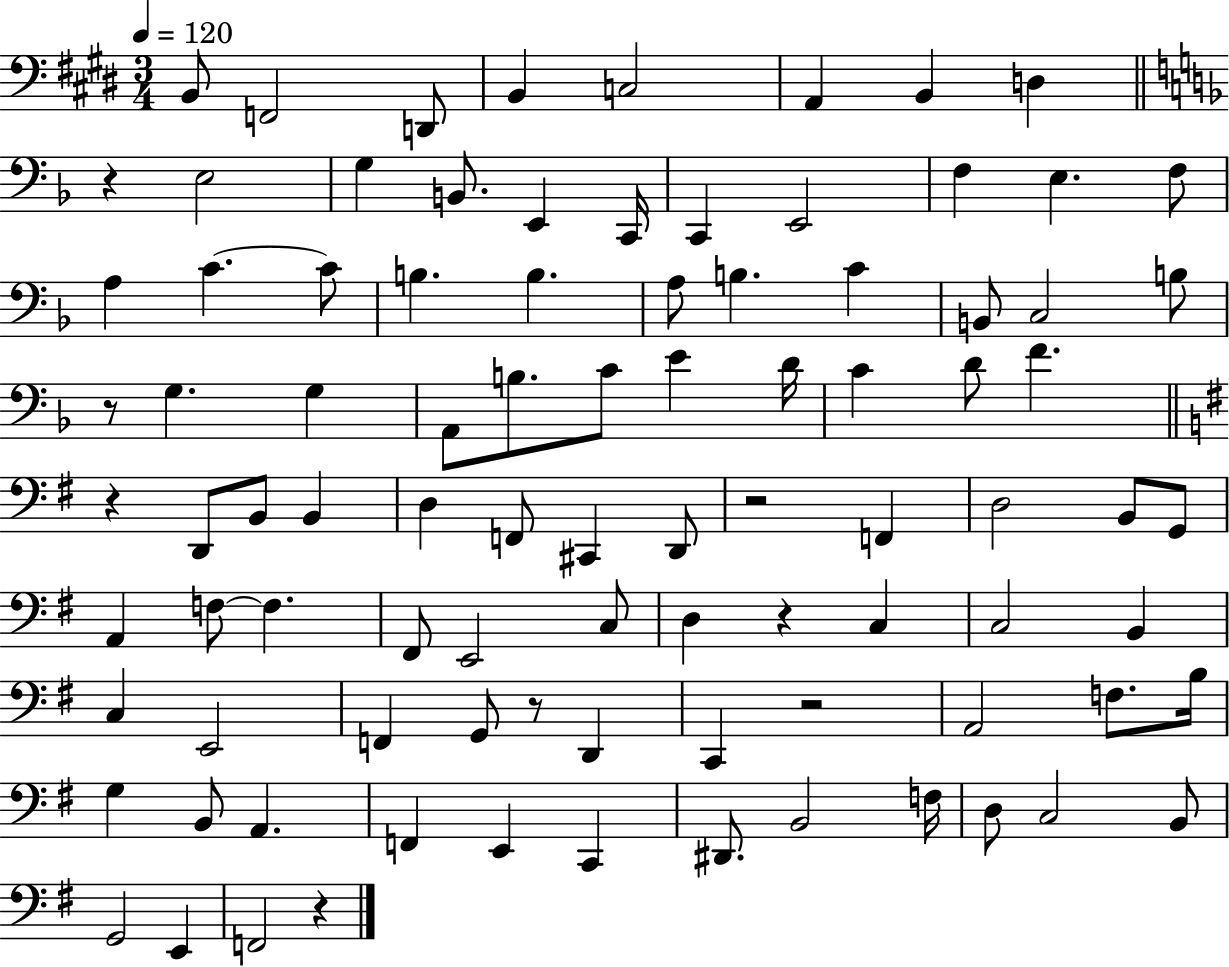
{
  \clef bass
  \numericTimeSignature
  \time 3/4
  \key e \major
  \tempo 4 = 120
  b,8 f,2 d,8 | b,4 c2 | a,4 b,4 d4 | \bar "||" \break \key f \major r4 e2 | g4 b,8. e,4 c,16 | c,4 e,2 | f4 e4. f8 | \break a4 c'4.~ c'8 | b4. b4. | a8 b4. c'4 | b,8 c2 b8 | \break r8 g4. g4 | a,8 b8. c'8 e'4 d'16 | c'4 d'8 f'4. | \bar "||" \break \key g \major r4 d,8 b,8 b,4 | d4 f,8 cis,4 d,8 | r2 f,4 | d2 b,8 g,8 | \break a,4 f8~ f4. | fis,8 e,2 c8 | d4 r4 c4 | c2 b,4 | \break c4 e,2 | f,4 g,8 r8 d,4 | c,4 r2 | a,2 f8. b16 | \break g4 b,8 a,4. | f,4 e,4 c,4 | dis,8. b,2 f16 | d8 c2 b,8 | \break g,2 e,4 | f,2 r4 | \bar "|."
}